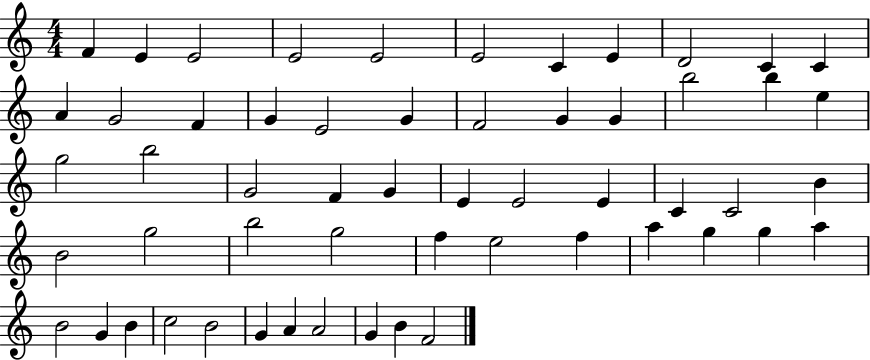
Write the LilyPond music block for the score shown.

{
  \clef treble
  \numericTimeSignature
  \time 4/4
  \key c \major
  f'4 e'4 e'2 | e'2 e'2 | e'2 c'4 e'4 | d'2 c'4 c'4 | \break a'4 g'2 f'4 | g'4 e'2 g'4 | f'2 g'4 g'4 | b''2 b''4 e''4 | \break g''2 b''2 | g'2 f'4 g'4 | e'4 e'2 e'4 | c'4 c'2 b'4 | \break b'2 g''2 | b''2 g''2 | f''4 e''2 f''4 | a''4 g''4 g''4 a''4 | \break b'2 g'4 b'4 | c''2 b'2 | g'4 a'4 a'2 | g'4 b'4 f'2 | \break \bar "|."
}